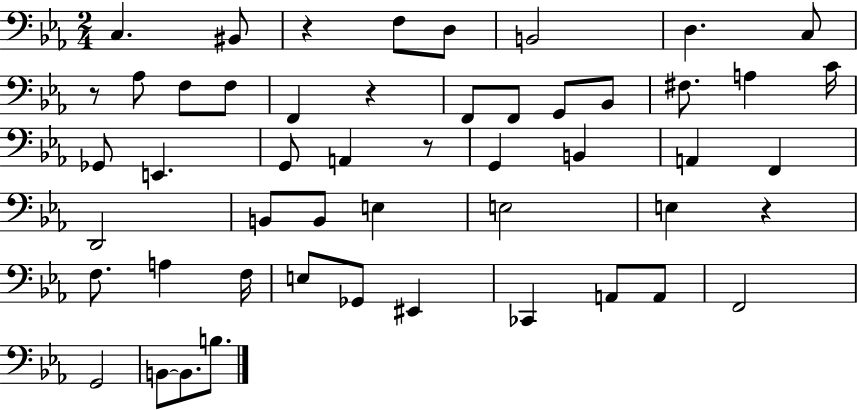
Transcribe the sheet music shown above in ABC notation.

X:1
T:
M:2/4
L:1/8
K:Eb clef=bass
C,3 ^B,, | z2 F, D, | =B,,4 | D,3 C, |
z A, F, F, | F,,2 z2 | F,, F,, G,, B,, | ^F,3/2 =A,2 C/2 |
_G,, =E,,3 | G,, =A,,2 z | G,,2 =B,,2 | =A,,2 F,,2 |
D,,4 | =B,, =B,, =E,2 | =E,4 | =E,2 z2 |
F,3/2 =A,2 F,/2 | =E, _G,, ^E,,2 | _C,,2 =A,, =A,, | F,,4 |
G,,4 | =B,,- =B,,3/2 =B,3/2 |]